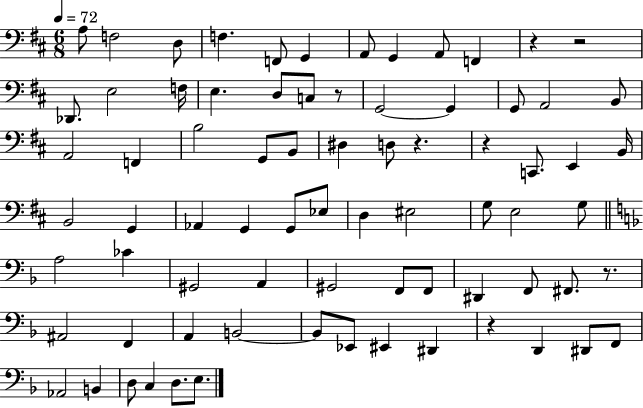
A3/e F3/h D3/e F3/q. F2/e G2/q A2/e G2/q A2/e F2/q R/q R/h Db2/e. E3/h F3/s E3/q. D3/e C3/e R/e G2/h G2/q G2/e A2/h B2/e A2/h F2/q B3/h G2/e B2/e D#3/q D3/e R/q. R/q C2/e. E2/q B2/s B2/h G2/q Ab2/q G2/q G2/e Eb3/e D3/q E#3/h G3/e E3/h G3/e A3/h Cb4/q G#2/h A2/q G#2/h F2/e F2/e D#2/q F2/e F#2/e. R/e. A#2/h F2/q A2/q B2/h B2/e Eb2/e E#2/q D#2/q R/q D2/q D#2/e F2/e Ab2/h B2/q D3/e C3/q D3/e. E3/e.